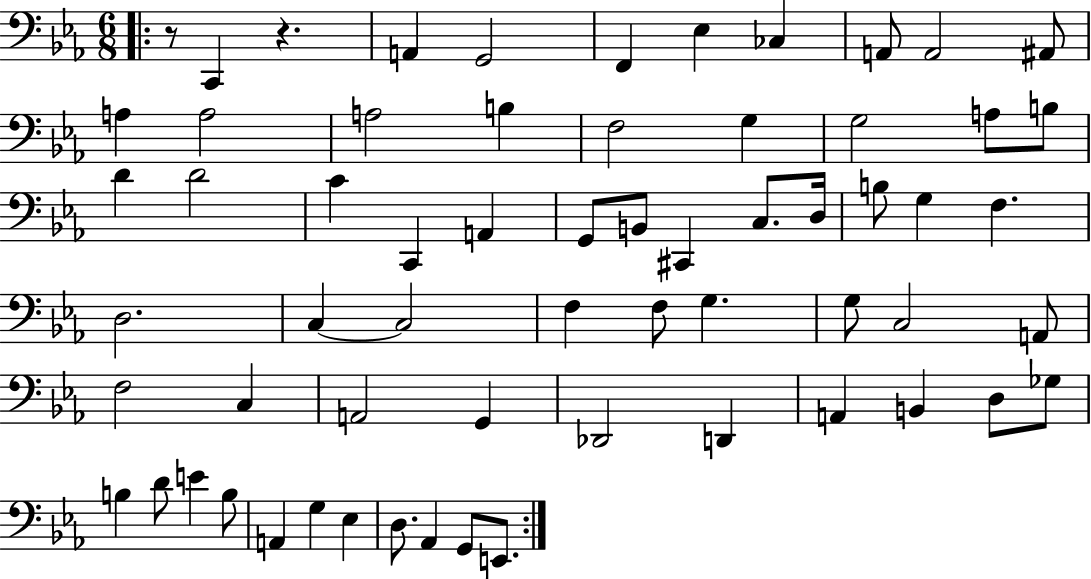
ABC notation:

X:1
T:
M:6/8
L:1/8
K:Eb clef=bass
|: z C,,2 z3 | =A,,2 G,,4 | F,,2 E,2 _C,2 | =A,, =A,,4 ^A,, |
=A,2 =A,4 | =A,4 =B,2 | F,4 G,2 | G,4 =A, =B, |
D2 D4 | C2 C,,2 =A,,2 | G,, =B,, ^C,,2 =C,3/2 D,/2 | =B, G,2 F,3 |
D,6 | C,2- C,4 | F,2 F, G,3 | G, C,4 =A,, |
F,4 C,2 | =A,,4 G,,2 | _D,,4 =D,,2 | =A,,2 =B,,2 D, _G, |
=B,2 D =E2 =B, | =A,,2 G,2 E,2 | D,3/2 A,,2 G,, =E,,3/2 :|